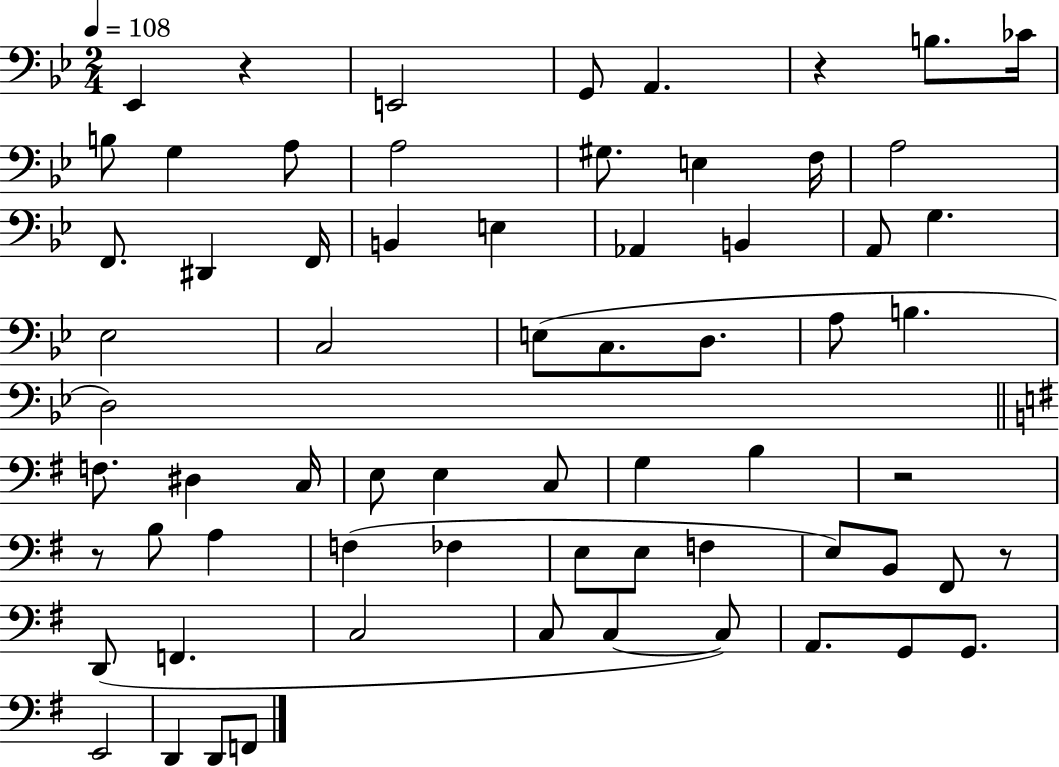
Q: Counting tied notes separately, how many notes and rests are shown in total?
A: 67